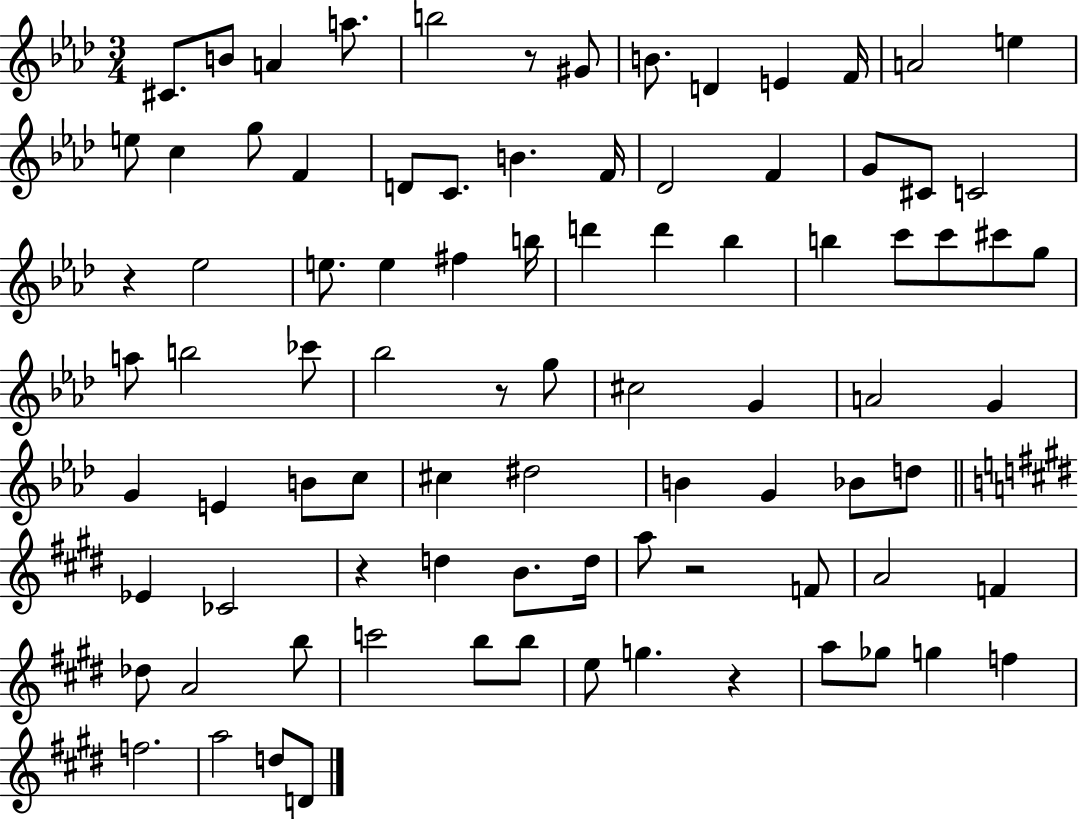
X:1
T:
M:3/4
L:1/8
K:Ab
^C3/2 =B =A2 =a3/2 | =b4 z ^G | =B3/2 =D2 =E2 F/2 | =A4 =e2 |
=e c2 g F2 | =D C3/2 =B3 F/2 | D4 F2 | G ^C =C4 |
z2 e4 | =e3/2 =e2 ^f2 =b/2 | =d'2 =d'2 b2 | =b2 c' c' ^c' g |
=a =b4 _c' | b4 z g | ^c4 G2 | =A4 G2 |
G2 =E2 =B c | ^c2 ^d4 | =B2 G2 _B =d ||
K:E
_E2 _C4 | z2 =d2 B3/2 =d/2 | a z4 =F | A4 =F2 |
_d A4 b | =c'4 b b | e =g3 z2 | a _g =g2 =f2 |
=f6 | a4 =d =D |]